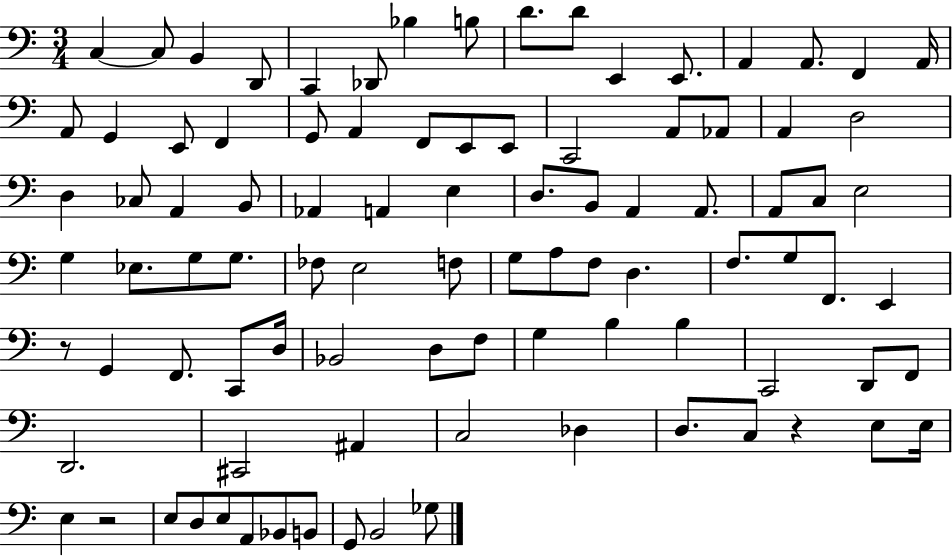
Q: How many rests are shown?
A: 3